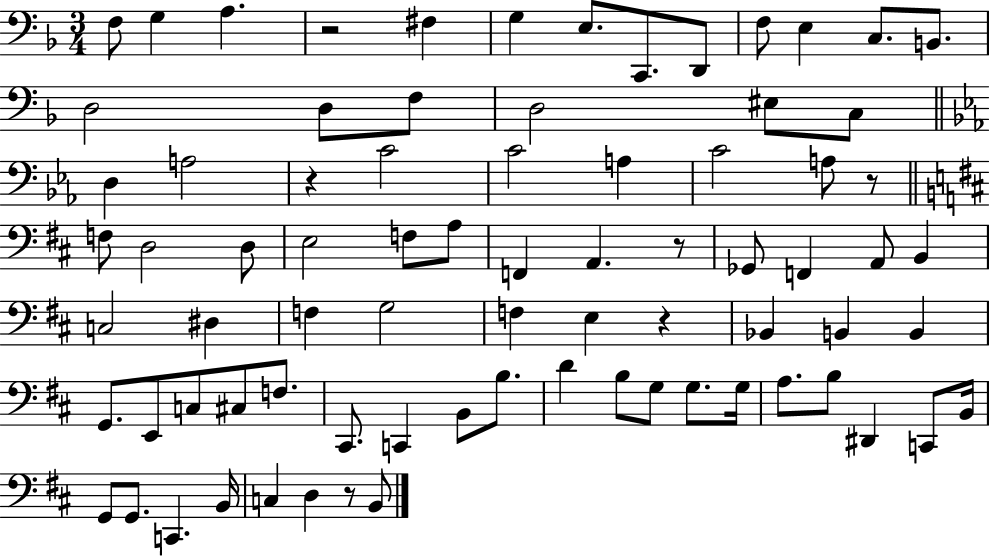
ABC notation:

X:1
T:
M:3/4
L:1/8
K:F clef=bass
F, G,2 A,3 | z4 ^F,2 | G,2 E,3/2 C,,3/2 D,, | F, E,2 C,3/2 =B,,3/2 |
D,4 D, F, | D,4 ^E, C, ||
K:Eb clef=bass
D,2 =A,4 | z2 C4 | C4 =A,2 | C4 =A, z ||
K:Bm clef=bass
=F, D,4 D, | E,4 =F, A, | =F,,2 A,,3 z | _G,, =F,,2 A,, B,,2 |
=C,4 ^D,2 | =F,2 G,4 | =F,2 E,2 z2 | _B,,2 =B,,2 =B,,2 |
G,,3/2 E,, =C, ^C, =F,3/2 | C,,3/2 =C,,2 B,, B,3/2 | D2 B, G, G,3/2 G,/2 | A,3/2 B, ^D,,2 =C,, B,,/2 |
G,, G,,3/2 =C,,3 B,,/2 | =C,2 D,2 z B,, |]